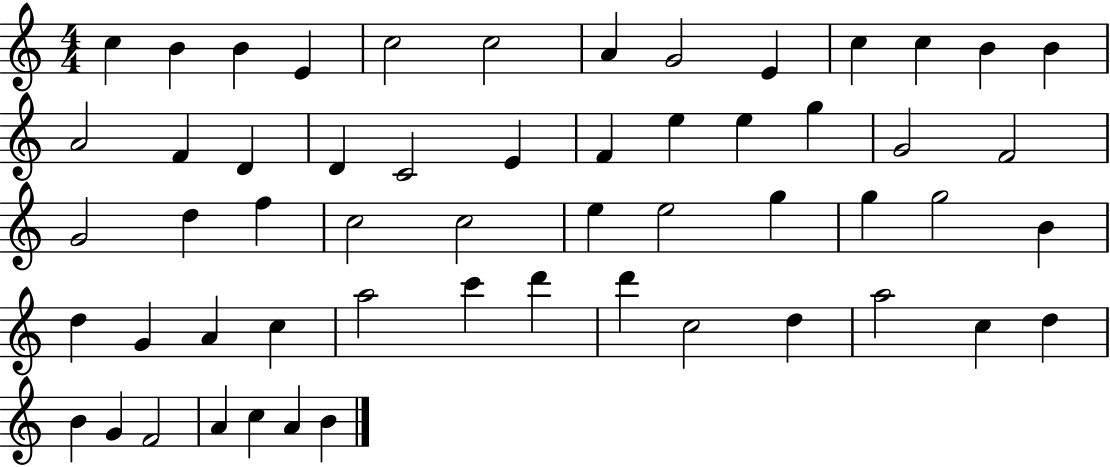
X:1
T:
M:4/4
L:1/8
K:C
c2 B2 B2 E2 | c4 c4 | A2 G4 E2 | c2 c2 B2 B2 |
A4 F2 D2 | D2 C4 E2 | F2 e2 e2 g2 | G4 F4 |
G4 d2 f2 | c4 c4 | e2 e4 g2 | g2 g4 B2 |
d2 G2 A2 c2 | a4 c'2 d'2 | d'2 c4 d2 | a4 c2 d2 |
B2 G2 F4 | A2 c2 A2 B2 |]